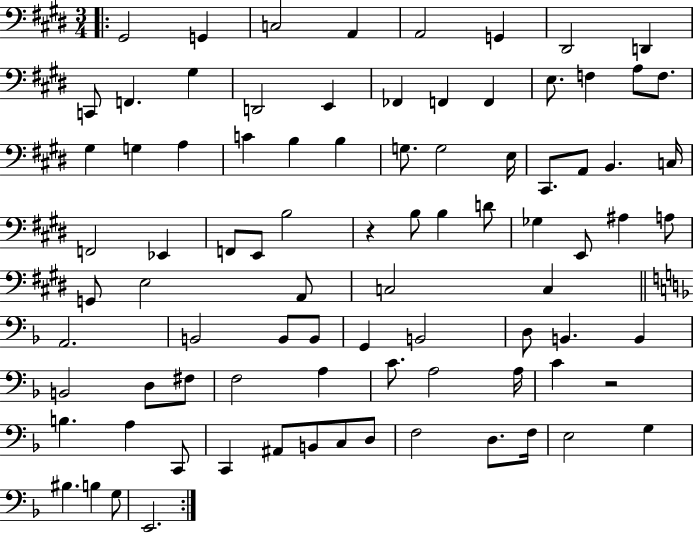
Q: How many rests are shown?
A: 2